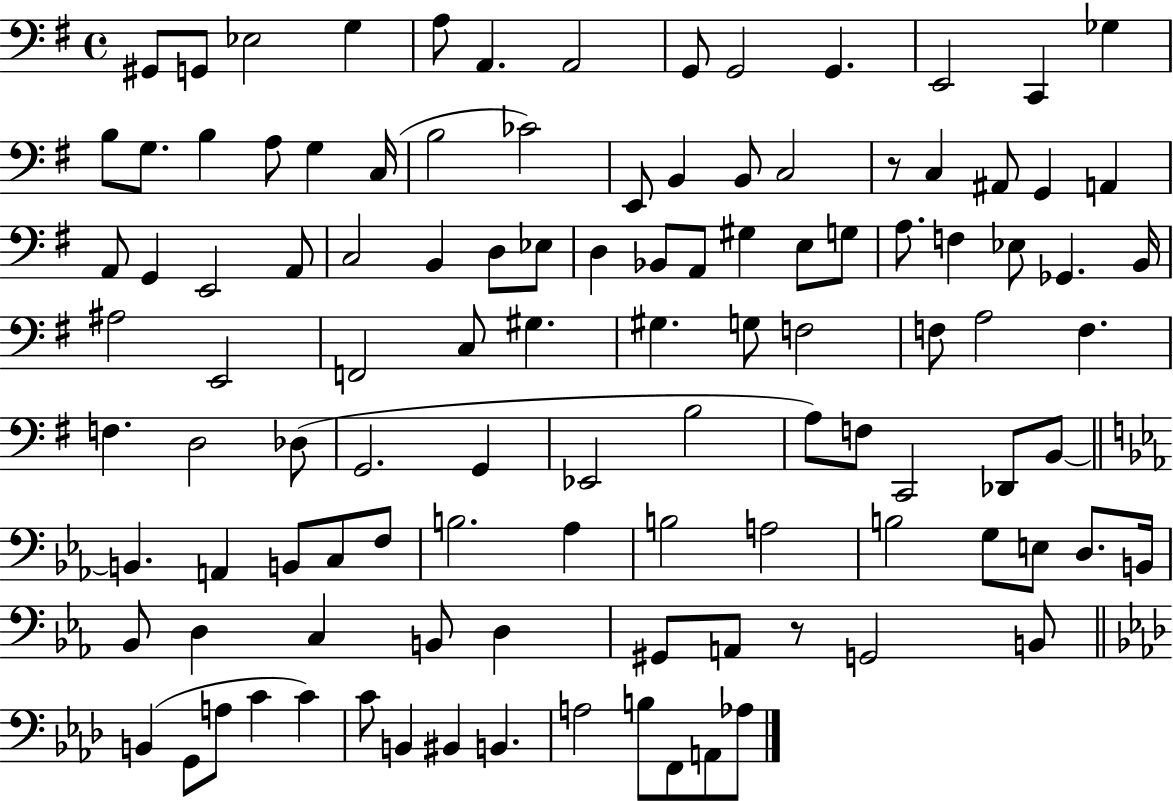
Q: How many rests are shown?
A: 2